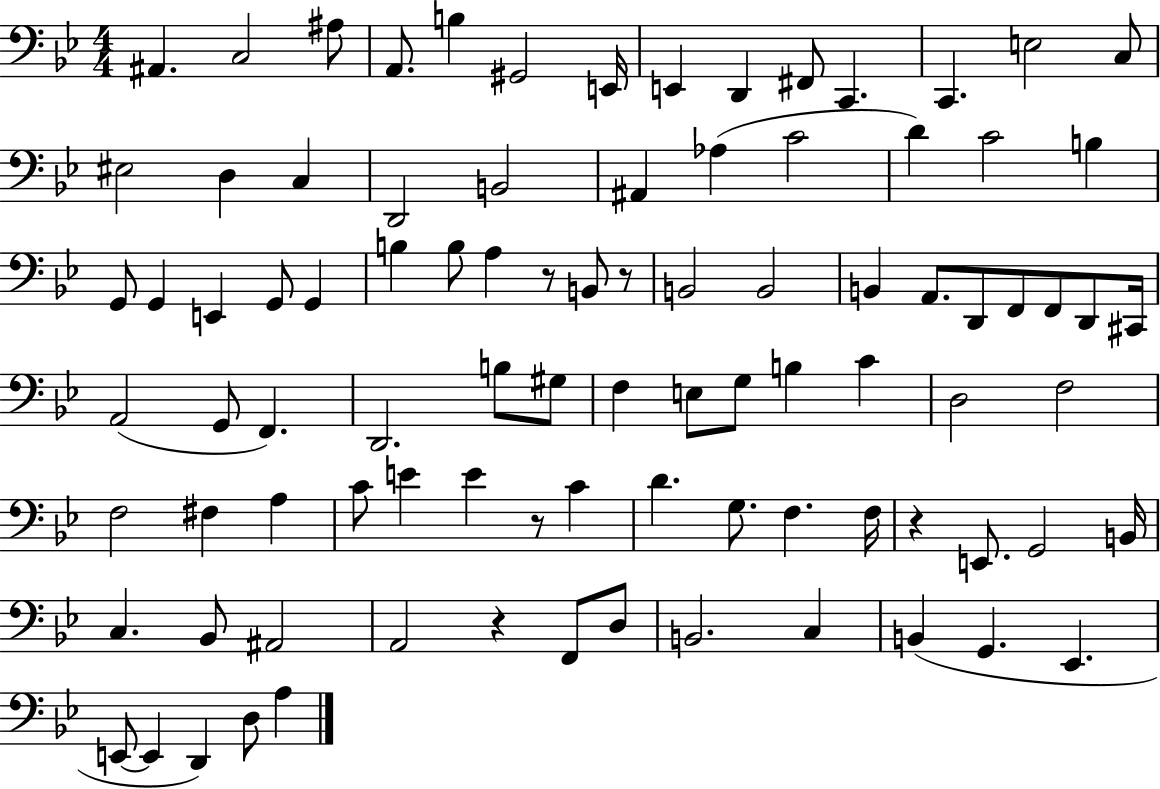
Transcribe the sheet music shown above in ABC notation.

X:1
T:
M:4/4
L:1/8
K:Bb clef=bass
^A,,3 C,4 ^A, | A,,3/2 =B,2 ^G,,4 =E,,/2 | =E,,2 D,,2 ^F,, C,,3 | C,,3 =E,4 C, |
^E,4 D,2 C,2 | D,,4 =B,,4 | ^A,,2 (_A,2 C4 | D2) C4 =B,2 |
G,, G,,2 =E,,2 G,, G,,2 | =B,2 =B, A,2 z =B,, z | =B,,4 =B,,4 | =B,,2 A,,3/2 D,, F,, F,, D,, ^C,,/2 |
(A,,4 G,, F,,3) | D,,6 =B, ^G, | F,2 =E, G, =B,2 C2 | D,4 F,4 |
F,4 ^F,2 A,2 | C =E2 =E2 z C2 | D3 G,3/2 F,3 F,/2 | z2 =E,,3/2 G,,4 =B,,/2 |
C,3 B,, ^A,,4 | A,,4 z2 F,, D, | =B,,6 C,2 | (=B,,2 G,,3 E,,3 |
=E,,- =E,,2 D,,2) D, A,2 |]